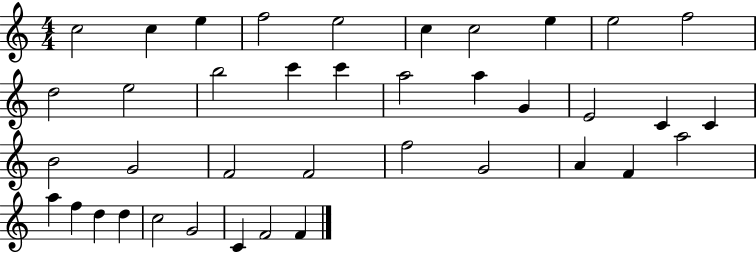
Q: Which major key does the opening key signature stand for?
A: C major